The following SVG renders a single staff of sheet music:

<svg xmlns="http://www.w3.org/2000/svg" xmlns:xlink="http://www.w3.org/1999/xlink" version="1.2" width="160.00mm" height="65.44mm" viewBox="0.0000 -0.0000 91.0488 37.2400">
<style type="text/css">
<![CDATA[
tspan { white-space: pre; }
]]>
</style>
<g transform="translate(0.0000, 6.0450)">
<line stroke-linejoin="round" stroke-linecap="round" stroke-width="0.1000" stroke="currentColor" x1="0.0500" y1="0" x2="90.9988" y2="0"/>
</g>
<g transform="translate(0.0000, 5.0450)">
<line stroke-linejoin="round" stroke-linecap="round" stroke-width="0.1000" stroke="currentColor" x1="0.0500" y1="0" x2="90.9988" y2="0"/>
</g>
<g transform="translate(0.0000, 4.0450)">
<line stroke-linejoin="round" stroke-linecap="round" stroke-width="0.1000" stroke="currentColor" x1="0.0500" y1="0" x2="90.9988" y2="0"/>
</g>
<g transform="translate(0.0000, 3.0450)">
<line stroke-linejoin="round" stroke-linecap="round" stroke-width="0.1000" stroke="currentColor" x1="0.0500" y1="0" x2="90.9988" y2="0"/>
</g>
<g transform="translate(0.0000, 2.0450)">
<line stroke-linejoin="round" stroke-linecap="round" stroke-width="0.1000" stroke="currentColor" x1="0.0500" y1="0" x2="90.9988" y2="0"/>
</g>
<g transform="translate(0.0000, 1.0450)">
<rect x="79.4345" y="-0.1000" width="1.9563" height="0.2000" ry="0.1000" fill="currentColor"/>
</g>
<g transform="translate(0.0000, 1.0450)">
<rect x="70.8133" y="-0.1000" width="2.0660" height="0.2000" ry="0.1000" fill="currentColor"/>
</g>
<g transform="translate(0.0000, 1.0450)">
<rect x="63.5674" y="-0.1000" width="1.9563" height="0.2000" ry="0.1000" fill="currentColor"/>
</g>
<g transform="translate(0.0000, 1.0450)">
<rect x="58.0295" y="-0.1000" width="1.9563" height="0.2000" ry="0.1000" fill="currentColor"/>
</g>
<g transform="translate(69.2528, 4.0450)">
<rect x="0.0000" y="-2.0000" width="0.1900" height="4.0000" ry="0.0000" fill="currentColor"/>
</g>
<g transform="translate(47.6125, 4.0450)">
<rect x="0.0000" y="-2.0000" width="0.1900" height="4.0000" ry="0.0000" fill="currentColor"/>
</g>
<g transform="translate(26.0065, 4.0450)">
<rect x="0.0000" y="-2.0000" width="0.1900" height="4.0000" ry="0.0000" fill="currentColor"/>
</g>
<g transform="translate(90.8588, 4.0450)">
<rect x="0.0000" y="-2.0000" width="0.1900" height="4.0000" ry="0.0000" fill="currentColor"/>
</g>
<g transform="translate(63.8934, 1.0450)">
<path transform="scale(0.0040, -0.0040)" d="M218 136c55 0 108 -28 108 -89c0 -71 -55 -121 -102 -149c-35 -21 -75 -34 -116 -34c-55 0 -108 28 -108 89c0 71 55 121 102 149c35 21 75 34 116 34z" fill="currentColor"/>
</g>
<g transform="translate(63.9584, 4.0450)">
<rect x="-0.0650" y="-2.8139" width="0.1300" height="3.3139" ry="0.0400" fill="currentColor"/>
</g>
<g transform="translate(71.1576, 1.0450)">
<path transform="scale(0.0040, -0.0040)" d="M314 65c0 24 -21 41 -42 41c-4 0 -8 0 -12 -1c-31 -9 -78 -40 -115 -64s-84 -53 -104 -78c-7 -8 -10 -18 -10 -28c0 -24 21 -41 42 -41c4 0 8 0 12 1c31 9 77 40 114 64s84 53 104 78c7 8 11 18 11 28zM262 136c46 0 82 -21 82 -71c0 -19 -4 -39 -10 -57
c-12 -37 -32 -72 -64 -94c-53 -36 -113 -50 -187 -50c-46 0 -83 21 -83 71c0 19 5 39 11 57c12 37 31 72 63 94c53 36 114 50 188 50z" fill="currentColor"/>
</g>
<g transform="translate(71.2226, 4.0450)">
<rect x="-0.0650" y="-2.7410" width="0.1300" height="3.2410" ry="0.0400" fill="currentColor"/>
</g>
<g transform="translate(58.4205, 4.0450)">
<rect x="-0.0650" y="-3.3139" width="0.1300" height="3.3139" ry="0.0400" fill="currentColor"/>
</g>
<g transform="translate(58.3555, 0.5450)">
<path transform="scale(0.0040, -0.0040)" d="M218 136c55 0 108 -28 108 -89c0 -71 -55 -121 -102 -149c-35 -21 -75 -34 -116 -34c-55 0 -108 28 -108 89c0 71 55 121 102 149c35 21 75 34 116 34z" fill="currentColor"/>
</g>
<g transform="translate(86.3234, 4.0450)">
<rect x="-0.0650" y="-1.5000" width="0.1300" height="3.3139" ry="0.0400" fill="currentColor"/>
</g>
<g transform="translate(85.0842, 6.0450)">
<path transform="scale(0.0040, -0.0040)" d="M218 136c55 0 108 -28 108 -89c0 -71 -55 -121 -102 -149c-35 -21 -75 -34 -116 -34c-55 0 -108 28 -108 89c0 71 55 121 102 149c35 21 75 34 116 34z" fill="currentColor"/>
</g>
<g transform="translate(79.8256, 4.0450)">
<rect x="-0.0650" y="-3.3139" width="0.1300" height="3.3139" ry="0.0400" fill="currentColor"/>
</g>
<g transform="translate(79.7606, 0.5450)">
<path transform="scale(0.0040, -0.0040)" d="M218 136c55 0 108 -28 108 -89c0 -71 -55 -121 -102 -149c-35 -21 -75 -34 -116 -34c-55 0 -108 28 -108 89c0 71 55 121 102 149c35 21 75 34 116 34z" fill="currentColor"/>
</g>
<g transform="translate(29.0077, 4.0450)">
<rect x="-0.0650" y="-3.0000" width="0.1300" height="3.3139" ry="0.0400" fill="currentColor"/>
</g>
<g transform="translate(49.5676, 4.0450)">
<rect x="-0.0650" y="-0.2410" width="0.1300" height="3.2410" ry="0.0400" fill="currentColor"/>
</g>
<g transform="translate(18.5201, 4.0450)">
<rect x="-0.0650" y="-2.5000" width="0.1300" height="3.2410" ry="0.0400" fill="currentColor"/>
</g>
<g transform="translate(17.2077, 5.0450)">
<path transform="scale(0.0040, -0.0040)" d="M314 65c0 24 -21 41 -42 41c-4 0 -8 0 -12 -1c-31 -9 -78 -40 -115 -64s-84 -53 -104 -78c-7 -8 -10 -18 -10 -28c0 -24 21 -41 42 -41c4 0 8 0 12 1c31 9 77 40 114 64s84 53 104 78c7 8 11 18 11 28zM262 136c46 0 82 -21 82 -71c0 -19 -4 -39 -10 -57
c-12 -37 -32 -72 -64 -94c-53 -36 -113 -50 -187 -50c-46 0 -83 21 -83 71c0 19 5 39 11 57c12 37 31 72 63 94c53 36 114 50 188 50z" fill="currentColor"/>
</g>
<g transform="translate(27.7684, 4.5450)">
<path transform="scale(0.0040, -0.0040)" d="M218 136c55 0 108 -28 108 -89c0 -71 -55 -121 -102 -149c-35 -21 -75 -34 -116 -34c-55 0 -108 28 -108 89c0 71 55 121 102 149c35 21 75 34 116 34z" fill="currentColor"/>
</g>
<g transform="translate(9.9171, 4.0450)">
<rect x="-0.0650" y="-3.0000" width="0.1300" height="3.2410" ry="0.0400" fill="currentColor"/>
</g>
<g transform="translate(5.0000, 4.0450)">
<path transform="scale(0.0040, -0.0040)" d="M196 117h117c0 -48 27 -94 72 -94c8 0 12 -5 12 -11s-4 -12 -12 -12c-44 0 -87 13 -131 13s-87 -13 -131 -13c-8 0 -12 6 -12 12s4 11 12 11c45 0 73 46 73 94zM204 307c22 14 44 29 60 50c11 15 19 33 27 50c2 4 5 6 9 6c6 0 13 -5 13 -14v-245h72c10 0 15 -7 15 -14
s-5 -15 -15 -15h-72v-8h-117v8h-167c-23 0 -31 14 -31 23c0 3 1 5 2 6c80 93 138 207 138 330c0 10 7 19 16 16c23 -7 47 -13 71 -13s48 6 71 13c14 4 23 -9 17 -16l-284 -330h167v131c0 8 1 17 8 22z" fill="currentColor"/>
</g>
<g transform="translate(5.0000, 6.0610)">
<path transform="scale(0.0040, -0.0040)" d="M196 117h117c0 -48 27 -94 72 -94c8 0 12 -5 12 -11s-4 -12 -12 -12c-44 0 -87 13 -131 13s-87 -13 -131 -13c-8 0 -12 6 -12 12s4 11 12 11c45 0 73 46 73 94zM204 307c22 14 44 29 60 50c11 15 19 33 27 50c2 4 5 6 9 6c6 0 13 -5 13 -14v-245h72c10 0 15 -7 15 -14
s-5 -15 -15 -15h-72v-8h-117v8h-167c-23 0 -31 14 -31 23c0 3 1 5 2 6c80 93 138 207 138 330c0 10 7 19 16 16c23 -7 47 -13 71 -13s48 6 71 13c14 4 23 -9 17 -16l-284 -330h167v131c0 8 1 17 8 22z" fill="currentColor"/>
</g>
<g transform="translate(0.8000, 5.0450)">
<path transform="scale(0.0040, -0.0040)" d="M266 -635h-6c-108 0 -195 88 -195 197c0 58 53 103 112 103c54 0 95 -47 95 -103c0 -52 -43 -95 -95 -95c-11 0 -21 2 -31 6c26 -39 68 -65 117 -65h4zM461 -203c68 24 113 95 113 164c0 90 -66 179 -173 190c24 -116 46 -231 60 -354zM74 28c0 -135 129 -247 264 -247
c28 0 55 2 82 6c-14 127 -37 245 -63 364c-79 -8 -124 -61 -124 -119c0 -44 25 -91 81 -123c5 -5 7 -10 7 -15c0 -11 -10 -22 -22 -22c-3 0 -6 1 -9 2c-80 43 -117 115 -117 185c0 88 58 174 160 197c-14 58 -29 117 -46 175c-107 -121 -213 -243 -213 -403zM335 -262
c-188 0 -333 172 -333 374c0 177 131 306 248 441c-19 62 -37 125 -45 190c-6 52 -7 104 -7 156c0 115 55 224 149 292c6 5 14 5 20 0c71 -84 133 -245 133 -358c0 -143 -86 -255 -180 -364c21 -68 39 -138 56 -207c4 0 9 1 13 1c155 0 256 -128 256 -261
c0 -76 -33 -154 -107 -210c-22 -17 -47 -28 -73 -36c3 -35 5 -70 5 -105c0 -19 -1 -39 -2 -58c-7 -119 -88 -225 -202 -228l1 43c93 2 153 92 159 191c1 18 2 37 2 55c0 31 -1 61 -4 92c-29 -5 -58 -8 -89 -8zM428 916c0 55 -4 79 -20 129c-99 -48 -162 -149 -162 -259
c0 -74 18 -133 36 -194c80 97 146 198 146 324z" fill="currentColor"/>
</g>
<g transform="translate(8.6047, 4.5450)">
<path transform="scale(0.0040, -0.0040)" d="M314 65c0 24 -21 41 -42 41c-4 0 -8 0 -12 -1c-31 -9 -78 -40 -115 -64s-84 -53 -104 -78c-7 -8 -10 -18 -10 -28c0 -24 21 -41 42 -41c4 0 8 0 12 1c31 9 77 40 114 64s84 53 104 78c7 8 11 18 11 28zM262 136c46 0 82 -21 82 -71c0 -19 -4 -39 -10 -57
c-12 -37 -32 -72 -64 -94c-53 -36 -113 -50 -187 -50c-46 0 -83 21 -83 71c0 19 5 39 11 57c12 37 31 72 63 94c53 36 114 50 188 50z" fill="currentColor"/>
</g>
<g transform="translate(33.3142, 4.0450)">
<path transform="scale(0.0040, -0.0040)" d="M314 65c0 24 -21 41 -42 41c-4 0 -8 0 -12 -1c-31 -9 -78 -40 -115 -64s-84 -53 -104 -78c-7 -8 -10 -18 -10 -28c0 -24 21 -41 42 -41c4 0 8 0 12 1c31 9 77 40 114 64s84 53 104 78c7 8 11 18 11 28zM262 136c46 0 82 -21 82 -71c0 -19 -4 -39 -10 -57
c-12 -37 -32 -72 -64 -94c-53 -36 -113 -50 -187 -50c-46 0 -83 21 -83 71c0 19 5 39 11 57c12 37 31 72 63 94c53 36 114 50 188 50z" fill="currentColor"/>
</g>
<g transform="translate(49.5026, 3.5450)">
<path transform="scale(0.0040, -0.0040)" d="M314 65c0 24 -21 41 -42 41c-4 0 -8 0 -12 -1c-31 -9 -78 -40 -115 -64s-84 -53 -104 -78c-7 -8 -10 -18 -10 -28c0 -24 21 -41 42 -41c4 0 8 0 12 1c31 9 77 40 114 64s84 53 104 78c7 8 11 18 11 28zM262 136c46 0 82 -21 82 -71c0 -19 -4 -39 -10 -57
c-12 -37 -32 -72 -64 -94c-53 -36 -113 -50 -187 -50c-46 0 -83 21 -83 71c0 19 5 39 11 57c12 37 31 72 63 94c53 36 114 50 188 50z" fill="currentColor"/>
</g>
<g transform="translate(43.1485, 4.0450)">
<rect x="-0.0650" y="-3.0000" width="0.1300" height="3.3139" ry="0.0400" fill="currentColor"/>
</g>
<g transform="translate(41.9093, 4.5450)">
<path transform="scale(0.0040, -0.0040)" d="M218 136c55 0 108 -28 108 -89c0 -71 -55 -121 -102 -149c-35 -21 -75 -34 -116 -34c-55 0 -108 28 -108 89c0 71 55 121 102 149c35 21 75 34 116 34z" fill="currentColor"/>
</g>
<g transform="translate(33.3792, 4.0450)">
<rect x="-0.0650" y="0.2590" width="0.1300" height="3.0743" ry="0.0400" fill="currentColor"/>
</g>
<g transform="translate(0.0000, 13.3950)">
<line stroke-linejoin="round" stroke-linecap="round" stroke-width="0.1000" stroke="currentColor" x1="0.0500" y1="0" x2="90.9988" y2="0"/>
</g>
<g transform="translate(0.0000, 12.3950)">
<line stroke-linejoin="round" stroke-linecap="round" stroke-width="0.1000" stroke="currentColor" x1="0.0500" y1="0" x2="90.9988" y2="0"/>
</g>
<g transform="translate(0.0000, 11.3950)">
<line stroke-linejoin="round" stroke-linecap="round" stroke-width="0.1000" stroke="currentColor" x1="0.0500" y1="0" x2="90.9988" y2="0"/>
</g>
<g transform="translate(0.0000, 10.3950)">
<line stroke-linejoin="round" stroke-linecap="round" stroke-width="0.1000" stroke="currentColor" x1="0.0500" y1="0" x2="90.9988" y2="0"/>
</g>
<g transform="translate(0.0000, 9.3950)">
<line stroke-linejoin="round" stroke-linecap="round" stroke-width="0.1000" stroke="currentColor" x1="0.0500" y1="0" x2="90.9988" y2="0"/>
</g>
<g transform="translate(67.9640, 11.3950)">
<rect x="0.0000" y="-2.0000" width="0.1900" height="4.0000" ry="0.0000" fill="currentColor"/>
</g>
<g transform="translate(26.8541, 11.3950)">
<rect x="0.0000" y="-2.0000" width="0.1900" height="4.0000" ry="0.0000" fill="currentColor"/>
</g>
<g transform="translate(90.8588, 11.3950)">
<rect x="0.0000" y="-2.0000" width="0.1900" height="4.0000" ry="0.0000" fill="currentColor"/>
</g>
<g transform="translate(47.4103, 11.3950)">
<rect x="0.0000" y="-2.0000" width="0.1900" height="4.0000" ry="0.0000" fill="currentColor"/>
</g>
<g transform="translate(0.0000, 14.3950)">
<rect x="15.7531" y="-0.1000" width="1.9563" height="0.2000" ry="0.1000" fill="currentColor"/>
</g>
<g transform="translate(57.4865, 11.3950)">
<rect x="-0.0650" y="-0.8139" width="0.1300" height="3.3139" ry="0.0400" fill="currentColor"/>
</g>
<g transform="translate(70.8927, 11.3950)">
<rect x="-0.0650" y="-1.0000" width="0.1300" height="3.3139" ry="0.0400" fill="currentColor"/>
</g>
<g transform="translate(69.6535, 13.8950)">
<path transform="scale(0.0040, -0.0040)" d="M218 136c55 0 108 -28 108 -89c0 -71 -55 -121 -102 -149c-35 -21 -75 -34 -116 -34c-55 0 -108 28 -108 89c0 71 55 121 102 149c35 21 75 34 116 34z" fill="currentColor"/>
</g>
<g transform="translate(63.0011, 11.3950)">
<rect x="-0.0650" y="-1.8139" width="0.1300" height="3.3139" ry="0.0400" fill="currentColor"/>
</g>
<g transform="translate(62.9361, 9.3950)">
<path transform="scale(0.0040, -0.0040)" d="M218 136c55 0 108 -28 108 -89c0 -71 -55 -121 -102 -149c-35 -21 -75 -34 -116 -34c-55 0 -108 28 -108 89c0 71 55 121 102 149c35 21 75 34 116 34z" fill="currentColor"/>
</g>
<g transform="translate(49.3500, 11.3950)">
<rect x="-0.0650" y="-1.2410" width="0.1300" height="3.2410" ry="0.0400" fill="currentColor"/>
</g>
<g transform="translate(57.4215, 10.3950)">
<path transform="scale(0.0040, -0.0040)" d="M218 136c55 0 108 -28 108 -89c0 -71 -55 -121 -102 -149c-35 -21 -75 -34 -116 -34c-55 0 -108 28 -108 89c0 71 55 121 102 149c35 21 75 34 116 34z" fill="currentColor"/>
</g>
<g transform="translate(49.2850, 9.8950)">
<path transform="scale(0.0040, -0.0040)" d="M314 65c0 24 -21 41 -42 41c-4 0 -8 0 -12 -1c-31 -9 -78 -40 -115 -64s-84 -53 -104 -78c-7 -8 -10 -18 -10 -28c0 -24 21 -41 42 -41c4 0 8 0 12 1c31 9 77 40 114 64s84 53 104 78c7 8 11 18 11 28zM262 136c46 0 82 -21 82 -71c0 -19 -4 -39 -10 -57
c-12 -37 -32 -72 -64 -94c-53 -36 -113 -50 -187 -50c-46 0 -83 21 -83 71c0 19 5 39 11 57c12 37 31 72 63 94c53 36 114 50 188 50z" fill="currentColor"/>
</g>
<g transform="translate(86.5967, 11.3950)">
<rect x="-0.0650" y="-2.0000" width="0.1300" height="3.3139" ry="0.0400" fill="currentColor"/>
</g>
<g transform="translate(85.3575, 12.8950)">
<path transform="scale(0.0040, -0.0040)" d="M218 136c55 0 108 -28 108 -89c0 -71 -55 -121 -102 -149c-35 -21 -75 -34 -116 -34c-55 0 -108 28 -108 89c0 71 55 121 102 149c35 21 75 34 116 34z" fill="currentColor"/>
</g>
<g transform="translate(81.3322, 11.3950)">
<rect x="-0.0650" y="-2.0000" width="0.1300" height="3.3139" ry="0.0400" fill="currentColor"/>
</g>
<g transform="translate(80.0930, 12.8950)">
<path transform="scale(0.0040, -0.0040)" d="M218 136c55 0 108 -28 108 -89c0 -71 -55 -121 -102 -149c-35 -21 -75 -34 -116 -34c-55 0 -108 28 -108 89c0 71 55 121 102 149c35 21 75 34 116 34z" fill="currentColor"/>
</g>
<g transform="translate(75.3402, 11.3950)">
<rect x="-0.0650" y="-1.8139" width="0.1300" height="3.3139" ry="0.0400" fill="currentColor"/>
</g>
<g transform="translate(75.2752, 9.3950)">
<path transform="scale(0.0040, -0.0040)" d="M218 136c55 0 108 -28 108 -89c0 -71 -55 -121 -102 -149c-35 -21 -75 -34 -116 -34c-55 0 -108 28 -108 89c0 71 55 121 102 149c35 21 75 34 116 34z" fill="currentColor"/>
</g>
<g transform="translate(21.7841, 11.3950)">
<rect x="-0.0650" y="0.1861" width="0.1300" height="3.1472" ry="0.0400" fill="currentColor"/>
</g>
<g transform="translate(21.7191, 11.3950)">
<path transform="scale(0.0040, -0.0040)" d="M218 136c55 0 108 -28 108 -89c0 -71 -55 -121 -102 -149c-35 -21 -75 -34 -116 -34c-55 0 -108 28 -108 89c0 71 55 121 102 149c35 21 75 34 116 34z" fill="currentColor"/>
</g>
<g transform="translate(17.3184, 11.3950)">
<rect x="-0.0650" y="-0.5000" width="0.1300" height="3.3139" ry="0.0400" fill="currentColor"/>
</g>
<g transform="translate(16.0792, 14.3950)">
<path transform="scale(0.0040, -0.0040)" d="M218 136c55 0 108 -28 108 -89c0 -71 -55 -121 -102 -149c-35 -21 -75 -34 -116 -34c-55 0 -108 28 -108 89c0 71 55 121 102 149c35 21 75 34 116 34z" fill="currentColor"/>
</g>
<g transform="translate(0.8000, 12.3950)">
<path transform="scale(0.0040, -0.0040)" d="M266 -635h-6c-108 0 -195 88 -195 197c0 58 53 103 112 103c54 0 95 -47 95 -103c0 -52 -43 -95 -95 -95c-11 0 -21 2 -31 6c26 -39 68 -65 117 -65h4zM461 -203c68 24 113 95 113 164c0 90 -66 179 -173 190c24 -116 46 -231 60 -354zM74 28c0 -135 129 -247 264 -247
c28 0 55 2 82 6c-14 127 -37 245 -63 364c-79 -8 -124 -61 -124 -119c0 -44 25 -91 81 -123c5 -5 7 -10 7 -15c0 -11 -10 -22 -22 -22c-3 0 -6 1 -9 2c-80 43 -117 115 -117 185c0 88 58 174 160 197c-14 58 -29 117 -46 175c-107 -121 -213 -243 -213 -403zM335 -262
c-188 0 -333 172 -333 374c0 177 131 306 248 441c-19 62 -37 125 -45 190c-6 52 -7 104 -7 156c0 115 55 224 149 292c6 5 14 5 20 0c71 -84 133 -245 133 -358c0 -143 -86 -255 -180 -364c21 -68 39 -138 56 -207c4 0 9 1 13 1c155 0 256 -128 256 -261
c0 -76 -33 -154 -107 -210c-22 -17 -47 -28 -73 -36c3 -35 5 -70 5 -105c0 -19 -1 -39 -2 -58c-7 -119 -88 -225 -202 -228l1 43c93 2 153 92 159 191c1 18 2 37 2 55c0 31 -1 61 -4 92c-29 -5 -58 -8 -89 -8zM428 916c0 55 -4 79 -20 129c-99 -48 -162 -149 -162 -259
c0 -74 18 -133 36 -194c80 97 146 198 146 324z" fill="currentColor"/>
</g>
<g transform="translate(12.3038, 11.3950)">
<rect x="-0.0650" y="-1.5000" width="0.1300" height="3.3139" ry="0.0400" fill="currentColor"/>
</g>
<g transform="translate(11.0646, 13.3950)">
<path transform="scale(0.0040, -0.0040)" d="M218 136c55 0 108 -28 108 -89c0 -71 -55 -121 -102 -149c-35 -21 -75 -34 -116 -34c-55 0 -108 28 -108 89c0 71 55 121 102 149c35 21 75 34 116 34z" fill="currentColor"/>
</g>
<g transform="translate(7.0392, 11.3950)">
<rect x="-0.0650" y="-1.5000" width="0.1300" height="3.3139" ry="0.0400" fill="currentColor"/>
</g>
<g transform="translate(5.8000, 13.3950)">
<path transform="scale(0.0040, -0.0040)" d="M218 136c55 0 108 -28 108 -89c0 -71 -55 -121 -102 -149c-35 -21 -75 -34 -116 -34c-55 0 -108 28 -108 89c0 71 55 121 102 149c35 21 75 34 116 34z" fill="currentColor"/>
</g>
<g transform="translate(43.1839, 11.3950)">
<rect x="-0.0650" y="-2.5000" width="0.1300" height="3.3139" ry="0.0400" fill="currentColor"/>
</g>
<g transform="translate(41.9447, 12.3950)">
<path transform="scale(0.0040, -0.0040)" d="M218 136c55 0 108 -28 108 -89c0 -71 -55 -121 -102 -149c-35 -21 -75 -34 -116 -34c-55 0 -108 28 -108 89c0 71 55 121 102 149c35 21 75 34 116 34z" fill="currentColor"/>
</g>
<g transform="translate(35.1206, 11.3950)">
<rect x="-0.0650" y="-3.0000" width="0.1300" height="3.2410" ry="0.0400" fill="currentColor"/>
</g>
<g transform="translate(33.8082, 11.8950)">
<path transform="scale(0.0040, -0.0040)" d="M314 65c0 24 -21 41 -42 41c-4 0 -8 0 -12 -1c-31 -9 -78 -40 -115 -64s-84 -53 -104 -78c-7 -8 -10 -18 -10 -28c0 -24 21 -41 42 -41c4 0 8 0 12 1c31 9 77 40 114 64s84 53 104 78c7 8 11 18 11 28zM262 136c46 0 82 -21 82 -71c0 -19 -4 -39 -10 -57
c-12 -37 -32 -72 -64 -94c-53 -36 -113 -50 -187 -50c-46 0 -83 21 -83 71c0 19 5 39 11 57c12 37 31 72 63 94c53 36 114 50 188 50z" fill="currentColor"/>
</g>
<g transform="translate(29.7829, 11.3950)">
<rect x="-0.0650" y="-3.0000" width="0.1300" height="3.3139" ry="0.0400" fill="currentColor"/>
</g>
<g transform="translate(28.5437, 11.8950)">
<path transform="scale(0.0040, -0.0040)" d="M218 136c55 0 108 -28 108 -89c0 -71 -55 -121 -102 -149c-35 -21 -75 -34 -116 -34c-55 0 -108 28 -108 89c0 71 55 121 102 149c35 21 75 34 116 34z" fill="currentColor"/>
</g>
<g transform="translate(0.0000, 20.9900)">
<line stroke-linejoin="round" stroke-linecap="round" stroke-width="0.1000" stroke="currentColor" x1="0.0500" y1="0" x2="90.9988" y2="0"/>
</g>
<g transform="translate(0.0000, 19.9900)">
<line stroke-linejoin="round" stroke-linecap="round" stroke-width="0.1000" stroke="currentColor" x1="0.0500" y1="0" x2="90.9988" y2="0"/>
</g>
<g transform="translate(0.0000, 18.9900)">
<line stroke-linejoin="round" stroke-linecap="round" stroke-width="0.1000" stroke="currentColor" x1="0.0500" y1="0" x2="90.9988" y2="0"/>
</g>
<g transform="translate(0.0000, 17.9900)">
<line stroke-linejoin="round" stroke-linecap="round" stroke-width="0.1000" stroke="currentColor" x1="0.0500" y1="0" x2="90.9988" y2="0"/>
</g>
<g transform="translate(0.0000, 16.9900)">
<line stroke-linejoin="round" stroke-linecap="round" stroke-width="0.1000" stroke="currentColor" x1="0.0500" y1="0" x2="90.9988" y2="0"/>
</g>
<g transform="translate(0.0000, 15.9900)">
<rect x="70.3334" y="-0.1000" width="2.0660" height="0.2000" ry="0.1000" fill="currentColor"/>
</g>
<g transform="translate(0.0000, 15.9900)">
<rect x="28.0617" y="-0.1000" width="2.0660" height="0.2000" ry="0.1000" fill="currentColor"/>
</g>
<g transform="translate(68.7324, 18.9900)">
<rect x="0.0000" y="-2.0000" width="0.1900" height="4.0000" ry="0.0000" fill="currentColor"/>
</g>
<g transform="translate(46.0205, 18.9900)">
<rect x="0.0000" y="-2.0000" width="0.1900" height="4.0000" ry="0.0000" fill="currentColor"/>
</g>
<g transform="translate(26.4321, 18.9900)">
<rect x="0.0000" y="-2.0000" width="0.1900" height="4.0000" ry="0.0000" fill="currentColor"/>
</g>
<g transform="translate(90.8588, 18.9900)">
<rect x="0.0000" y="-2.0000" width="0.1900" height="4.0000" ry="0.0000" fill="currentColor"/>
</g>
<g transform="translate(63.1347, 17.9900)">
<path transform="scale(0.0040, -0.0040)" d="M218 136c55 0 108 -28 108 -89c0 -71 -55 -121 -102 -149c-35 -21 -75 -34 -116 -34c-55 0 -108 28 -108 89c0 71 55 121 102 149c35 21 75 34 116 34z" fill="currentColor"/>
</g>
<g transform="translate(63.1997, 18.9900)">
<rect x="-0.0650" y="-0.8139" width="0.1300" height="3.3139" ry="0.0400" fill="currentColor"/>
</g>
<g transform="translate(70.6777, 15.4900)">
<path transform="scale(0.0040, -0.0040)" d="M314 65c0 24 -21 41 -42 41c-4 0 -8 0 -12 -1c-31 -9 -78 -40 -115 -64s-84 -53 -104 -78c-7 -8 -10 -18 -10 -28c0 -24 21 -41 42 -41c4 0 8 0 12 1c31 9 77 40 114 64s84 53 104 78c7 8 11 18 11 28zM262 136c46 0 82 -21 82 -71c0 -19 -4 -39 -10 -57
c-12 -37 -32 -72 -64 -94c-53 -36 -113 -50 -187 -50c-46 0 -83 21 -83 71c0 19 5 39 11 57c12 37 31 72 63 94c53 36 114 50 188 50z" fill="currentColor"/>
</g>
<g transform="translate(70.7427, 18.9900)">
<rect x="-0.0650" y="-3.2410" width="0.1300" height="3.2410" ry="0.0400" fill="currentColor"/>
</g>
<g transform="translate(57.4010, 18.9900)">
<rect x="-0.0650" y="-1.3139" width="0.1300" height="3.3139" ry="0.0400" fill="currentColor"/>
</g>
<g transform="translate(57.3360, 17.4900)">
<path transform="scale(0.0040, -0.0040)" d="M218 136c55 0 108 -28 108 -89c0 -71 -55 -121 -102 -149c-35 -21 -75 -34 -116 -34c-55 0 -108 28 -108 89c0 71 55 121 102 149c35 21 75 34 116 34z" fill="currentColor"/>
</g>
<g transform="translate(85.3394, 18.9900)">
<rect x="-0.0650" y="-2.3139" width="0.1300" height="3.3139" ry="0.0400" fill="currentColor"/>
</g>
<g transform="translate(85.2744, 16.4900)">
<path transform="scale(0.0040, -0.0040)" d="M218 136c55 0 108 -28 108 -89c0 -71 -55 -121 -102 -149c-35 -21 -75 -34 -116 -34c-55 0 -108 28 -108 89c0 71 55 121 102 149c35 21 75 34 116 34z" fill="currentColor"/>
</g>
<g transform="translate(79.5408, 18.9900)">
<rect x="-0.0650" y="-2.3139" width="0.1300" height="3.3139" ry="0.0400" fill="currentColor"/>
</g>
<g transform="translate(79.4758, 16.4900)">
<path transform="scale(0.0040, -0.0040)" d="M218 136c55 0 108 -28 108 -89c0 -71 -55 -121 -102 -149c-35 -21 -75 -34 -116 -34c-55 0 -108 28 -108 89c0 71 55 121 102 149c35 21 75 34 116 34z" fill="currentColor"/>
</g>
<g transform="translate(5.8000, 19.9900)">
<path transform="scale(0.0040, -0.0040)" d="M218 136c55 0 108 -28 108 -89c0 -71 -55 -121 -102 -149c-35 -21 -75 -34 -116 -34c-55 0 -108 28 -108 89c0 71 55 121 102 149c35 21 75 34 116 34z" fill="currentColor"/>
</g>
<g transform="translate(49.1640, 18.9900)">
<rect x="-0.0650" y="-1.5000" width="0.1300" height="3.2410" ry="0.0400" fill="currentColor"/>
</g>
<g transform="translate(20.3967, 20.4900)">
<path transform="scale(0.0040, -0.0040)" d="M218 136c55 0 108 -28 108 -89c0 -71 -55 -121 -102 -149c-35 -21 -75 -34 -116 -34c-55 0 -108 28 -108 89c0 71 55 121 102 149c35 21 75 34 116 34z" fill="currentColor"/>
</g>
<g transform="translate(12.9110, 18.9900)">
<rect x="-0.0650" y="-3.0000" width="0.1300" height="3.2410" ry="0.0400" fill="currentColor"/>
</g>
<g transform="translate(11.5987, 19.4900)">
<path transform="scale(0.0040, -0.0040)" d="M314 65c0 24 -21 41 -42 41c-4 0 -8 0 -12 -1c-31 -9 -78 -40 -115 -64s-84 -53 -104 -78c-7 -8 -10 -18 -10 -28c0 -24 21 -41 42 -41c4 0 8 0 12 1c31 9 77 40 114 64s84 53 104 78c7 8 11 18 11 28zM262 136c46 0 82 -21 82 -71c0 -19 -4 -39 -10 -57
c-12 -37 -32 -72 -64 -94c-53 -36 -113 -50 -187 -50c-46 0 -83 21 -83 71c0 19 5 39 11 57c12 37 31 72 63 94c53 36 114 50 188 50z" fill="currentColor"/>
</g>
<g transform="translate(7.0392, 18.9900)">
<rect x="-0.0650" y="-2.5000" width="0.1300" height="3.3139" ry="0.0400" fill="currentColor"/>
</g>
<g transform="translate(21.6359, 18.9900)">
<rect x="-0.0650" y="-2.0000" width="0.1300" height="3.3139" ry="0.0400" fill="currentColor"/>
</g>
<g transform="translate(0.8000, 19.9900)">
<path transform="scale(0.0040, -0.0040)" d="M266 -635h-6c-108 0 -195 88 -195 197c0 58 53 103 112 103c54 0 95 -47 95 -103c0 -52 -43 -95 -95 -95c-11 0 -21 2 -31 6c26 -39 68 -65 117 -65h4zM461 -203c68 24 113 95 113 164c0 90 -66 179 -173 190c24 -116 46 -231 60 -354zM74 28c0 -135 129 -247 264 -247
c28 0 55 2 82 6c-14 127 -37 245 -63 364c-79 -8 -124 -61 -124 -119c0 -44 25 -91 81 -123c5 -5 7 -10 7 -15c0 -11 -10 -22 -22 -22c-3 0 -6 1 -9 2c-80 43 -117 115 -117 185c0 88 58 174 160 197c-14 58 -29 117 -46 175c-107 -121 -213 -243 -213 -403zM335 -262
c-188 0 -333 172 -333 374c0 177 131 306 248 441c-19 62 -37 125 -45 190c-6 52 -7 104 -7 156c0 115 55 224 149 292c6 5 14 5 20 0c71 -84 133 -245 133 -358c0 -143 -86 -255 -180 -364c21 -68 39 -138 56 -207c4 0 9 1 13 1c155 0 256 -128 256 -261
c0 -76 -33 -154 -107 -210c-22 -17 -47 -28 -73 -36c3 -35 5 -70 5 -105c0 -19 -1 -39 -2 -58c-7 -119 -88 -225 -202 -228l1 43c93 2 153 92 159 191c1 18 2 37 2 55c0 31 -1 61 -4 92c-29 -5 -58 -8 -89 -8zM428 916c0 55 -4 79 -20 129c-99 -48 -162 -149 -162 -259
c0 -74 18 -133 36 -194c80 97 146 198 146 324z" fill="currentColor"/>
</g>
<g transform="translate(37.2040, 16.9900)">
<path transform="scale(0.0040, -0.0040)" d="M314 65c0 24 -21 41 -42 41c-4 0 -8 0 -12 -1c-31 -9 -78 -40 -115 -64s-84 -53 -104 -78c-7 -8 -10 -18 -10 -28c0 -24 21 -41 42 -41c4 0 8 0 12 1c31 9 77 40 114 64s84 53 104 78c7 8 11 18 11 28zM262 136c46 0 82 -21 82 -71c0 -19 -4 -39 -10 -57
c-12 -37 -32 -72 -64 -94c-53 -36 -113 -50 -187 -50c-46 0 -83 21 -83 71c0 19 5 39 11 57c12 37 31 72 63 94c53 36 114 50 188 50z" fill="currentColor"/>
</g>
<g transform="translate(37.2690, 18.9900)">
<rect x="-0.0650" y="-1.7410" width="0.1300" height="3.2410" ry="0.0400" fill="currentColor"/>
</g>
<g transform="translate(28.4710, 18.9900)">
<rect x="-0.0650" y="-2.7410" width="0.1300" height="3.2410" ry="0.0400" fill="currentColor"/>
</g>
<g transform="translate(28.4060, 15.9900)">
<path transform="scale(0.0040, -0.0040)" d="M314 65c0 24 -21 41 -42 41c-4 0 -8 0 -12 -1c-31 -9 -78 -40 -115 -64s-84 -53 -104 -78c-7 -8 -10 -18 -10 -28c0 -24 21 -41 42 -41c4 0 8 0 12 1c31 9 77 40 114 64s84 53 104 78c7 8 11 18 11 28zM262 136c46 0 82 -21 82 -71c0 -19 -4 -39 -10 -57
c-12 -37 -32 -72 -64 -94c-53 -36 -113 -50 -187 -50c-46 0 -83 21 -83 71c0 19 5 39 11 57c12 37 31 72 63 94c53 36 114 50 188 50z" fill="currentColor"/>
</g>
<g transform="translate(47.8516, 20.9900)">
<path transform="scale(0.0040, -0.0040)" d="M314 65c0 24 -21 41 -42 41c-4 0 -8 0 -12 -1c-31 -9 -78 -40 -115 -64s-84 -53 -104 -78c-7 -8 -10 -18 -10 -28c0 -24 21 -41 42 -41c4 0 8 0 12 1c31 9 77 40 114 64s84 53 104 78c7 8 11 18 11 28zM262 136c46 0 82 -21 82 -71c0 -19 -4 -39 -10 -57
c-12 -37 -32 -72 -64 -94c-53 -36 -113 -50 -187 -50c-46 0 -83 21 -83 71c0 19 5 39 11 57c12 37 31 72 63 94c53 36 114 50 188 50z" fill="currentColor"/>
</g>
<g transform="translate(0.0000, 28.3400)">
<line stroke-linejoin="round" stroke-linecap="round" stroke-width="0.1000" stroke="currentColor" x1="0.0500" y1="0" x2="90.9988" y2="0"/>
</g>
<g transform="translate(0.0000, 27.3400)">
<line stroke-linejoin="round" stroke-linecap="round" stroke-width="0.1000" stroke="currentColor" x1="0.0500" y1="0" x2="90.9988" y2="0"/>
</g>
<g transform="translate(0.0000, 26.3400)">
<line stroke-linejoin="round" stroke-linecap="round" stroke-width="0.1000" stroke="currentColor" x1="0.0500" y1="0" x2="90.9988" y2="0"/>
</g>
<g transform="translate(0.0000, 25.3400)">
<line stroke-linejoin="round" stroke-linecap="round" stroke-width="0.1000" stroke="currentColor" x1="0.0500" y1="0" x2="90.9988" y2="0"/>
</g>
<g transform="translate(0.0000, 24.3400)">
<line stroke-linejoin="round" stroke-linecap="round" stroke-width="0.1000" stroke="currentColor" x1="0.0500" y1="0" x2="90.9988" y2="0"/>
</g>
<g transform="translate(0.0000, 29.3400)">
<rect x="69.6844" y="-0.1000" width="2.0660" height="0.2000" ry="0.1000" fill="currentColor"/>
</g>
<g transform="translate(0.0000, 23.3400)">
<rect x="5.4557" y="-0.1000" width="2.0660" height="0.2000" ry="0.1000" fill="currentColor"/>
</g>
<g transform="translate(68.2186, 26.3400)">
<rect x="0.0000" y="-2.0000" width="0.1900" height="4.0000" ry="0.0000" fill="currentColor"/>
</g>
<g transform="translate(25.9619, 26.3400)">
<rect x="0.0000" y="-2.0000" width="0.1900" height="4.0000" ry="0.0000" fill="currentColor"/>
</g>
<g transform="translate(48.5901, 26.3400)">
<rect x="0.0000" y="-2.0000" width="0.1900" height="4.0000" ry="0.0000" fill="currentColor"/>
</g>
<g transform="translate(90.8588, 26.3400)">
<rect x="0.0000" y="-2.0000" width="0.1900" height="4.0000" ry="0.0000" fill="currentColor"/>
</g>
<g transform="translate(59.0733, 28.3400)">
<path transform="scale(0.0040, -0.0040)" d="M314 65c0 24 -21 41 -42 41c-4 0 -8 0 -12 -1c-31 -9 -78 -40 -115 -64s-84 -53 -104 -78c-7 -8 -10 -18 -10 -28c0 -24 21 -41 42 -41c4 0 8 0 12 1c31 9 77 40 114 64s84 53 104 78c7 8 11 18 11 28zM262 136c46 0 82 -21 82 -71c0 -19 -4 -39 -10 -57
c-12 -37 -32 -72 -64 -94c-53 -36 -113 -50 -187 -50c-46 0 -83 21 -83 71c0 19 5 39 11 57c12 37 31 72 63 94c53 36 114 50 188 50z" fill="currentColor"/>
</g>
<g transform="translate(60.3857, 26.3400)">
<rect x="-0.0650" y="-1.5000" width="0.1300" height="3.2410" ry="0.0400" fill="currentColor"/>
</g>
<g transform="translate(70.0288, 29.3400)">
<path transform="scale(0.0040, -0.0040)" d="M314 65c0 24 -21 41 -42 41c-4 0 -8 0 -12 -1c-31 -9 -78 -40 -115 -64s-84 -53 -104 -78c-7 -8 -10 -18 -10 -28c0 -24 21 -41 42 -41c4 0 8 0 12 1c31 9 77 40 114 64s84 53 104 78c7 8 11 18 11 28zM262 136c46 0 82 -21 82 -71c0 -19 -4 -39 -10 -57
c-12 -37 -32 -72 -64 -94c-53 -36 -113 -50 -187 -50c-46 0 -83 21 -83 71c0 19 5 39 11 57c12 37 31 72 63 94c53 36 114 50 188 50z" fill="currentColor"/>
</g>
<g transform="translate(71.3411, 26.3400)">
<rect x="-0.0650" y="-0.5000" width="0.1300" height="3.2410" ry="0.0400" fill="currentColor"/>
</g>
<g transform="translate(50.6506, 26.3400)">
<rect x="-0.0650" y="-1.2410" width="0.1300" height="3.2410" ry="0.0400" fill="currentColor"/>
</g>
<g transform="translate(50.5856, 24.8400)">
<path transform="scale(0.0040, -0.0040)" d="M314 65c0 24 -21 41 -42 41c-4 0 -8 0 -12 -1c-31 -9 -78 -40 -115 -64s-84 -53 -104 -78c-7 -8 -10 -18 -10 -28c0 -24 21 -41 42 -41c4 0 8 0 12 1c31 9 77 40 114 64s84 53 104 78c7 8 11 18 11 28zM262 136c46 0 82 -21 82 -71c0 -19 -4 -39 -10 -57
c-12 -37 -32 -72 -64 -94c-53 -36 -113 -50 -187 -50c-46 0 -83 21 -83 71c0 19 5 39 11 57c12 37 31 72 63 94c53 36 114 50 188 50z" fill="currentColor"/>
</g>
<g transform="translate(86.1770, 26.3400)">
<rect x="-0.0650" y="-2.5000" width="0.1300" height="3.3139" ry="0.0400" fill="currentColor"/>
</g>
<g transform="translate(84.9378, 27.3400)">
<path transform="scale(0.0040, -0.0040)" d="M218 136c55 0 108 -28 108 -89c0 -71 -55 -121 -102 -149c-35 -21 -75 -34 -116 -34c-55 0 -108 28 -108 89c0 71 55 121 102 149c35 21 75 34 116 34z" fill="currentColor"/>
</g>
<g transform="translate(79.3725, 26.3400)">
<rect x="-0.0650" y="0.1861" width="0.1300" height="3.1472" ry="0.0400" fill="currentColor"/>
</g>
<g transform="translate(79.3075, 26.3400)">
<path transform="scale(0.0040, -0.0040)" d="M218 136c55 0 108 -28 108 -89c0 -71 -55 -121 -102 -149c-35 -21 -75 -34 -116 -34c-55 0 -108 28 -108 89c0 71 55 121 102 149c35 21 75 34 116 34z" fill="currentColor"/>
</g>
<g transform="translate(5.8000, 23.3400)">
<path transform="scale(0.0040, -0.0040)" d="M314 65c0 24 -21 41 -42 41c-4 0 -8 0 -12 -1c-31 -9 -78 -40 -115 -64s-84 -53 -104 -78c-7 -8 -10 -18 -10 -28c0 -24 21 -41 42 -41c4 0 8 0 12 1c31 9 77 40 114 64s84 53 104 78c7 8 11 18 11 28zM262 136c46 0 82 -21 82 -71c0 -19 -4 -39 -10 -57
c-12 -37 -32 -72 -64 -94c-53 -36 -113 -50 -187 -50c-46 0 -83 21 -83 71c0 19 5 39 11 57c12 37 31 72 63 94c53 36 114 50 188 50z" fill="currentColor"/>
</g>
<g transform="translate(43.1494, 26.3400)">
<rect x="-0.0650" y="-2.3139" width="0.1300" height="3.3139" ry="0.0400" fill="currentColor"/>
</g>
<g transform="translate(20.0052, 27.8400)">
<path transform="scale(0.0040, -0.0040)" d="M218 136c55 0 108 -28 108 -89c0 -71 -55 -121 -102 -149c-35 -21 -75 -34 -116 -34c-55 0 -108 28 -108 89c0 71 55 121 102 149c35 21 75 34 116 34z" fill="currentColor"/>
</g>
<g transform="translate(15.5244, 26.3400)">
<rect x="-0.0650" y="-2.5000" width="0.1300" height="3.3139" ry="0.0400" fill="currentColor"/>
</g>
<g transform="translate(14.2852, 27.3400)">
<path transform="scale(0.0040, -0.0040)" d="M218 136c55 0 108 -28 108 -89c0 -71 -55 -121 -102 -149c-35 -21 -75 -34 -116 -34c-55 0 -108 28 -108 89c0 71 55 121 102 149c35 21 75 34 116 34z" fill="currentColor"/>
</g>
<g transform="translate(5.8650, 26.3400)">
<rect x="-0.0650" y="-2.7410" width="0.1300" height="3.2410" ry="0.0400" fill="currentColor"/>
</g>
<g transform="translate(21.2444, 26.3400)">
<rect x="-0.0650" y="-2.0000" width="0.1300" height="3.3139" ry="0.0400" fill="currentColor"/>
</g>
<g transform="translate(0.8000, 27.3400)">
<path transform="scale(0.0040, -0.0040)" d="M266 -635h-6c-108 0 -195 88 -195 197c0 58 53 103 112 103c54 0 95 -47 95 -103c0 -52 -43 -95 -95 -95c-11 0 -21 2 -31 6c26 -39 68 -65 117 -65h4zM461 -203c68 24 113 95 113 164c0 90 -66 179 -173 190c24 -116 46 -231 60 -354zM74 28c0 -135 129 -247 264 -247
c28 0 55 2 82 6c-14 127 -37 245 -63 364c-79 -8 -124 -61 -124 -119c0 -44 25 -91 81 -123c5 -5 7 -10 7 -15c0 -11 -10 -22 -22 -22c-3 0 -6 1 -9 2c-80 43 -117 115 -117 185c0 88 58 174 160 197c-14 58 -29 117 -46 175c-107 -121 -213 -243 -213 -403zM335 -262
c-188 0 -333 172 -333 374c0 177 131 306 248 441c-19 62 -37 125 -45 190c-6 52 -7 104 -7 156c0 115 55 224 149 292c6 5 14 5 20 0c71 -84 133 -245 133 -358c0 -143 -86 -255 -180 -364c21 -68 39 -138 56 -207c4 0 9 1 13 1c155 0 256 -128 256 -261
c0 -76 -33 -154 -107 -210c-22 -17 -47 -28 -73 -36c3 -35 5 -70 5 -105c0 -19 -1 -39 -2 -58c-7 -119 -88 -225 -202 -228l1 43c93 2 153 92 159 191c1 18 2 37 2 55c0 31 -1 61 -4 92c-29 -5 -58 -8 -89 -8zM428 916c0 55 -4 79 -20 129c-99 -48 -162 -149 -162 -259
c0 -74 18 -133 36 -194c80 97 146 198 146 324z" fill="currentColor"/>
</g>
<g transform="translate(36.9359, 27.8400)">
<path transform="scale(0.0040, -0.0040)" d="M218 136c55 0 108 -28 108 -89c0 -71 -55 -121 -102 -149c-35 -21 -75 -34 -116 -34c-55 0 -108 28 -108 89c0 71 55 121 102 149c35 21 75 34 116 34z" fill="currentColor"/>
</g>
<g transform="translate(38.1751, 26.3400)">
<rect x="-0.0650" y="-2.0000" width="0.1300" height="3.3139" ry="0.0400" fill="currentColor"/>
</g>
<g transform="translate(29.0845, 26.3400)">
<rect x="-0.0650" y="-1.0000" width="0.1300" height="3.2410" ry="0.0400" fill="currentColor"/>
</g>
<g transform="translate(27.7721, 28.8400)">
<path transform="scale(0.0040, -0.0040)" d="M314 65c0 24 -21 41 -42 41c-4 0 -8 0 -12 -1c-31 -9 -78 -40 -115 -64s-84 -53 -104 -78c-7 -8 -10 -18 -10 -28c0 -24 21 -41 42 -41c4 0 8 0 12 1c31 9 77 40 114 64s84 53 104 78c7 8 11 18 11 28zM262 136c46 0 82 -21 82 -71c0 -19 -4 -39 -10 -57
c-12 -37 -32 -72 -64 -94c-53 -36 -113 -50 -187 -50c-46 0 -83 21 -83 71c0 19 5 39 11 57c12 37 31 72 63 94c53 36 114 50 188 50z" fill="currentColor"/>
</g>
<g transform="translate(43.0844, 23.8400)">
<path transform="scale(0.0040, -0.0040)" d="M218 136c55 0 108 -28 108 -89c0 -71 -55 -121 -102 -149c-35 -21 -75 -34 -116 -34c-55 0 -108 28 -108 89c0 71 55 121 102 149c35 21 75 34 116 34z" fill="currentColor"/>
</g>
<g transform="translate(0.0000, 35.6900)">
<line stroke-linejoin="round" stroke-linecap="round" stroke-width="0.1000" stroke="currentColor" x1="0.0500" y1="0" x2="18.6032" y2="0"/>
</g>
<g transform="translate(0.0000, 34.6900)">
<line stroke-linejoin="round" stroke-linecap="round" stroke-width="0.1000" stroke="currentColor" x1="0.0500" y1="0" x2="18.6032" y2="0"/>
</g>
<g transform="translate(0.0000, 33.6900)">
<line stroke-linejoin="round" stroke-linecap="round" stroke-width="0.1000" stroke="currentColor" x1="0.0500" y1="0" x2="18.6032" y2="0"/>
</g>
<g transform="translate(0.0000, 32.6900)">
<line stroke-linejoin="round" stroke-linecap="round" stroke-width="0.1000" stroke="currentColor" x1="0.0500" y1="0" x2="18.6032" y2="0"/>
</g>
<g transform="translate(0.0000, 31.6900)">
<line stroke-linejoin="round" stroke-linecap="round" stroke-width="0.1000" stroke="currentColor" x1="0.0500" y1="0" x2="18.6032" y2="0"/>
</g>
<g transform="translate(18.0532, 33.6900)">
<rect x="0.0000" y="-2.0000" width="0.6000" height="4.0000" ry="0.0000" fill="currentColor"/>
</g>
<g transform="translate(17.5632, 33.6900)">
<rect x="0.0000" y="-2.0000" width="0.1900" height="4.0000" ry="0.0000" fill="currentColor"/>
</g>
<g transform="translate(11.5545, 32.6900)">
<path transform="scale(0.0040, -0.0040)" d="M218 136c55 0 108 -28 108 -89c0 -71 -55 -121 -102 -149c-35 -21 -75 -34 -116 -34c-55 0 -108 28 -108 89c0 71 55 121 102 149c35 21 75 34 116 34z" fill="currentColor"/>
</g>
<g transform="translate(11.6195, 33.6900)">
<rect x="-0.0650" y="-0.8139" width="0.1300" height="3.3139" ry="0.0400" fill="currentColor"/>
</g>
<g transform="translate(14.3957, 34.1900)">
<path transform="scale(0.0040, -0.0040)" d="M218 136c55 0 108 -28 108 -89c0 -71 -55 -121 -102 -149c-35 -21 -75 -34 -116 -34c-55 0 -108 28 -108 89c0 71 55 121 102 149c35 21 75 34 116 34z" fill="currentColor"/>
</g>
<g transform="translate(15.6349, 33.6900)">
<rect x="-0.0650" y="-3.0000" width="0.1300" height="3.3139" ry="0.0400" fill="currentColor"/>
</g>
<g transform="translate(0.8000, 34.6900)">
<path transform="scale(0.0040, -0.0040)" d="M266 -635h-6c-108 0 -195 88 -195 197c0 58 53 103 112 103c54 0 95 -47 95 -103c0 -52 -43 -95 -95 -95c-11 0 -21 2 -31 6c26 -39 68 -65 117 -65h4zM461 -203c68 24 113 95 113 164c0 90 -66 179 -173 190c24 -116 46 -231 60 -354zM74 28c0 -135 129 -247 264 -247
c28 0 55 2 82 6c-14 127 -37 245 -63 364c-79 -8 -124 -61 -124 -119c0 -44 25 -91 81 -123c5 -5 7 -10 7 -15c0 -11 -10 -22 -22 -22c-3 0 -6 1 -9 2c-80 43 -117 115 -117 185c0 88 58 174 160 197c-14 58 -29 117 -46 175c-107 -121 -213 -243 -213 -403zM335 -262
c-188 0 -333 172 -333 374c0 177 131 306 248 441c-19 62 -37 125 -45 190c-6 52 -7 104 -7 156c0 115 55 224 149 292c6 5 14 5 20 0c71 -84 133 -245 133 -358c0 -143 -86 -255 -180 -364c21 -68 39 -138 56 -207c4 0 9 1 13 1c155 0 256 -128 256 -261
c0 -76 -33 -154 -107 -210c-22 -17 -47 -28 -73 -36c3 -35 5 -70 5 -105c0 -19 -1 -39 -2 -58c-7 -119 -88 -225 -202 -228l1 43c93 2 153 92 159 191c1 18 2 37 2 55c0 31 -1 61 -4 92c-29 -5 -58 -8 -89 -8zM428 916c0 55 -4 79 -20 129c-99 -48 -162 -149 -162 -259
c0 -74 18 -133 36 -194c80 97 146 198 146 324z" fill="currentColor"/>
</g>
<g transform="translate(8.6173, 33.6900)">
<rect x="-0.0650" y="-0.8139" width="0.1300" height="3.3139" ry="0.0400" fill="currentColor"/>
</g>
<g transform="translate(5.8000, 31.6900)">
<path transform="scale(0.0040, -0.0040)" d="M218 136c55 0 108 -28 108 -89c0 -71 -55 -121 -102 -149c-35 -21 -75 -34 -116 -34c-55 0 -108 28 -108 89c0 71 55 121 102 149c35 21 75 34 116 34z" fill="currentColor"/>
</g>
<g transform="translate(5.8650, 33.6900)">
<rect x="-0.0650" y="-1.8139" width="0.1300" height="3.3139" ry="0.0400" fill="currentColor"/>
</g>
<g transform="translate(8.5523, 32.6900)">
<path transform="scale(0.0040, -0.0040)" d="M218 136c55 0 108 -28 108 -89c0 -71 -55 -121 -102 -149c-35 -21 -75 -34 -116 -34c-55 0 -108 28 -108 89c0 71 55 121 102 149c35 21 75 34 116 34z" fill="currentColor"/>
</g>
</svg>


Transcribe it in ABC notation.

X:1
T:
M:4/4
L:1/8
K:C
A4 G4 | A2 B4 A2 | c4 b2 a2 | a4 b2 E2 |
E2 E2 C2 B2 | A2 A4 G2 | e4 d2 f2 | D2 f2 F2 F2 |
G2 A4 F2 | a4 f4 | E4 e2 d2 | b4 g2 g2 |
a4 G2 F2 | D4 F2 g2 | e4 E4 | C4 B2 G2 |
f2 d2 d2 A2 |]